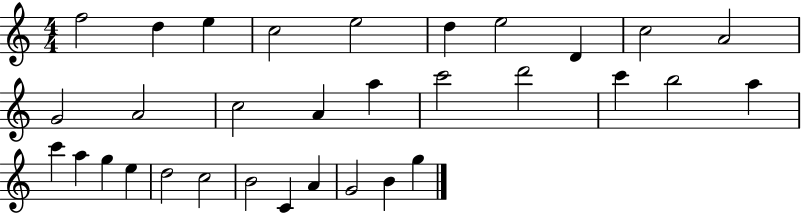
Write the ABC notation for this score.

X:1
T:
M:4/4
L:1/8
K:C
f4 d2 e2 | c4 e4 | d2 e4 D2 | c4 A4 |
G4 A4 | c4 A2 a2 | c'4 d'4 | c'2 b4 a2 |
c'2 a2 g2 e2 | d4 c4 | B4 C2 A2 | G4 B2 g2 |]